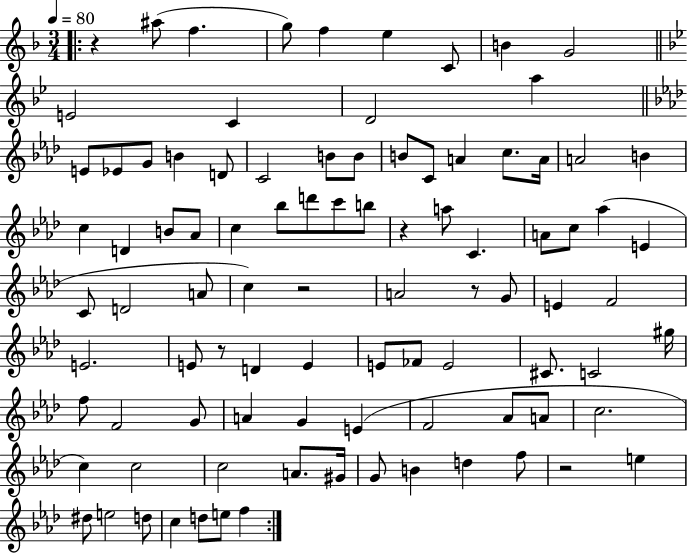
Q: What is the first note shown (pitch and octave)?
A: A#5